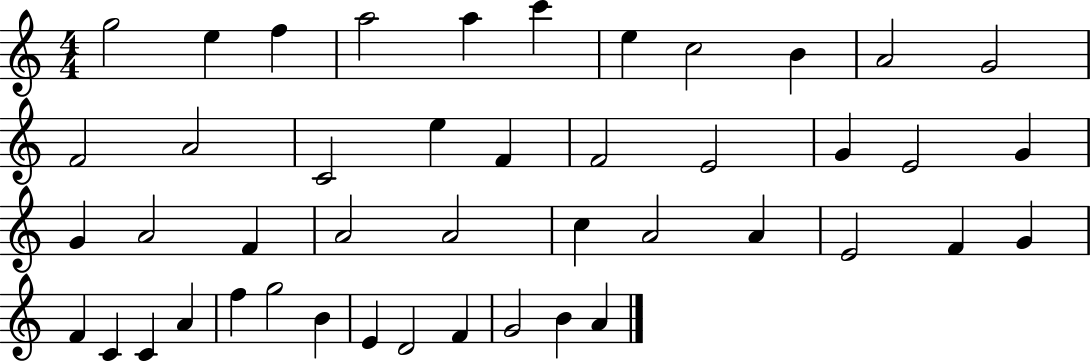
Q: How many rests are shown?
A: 0